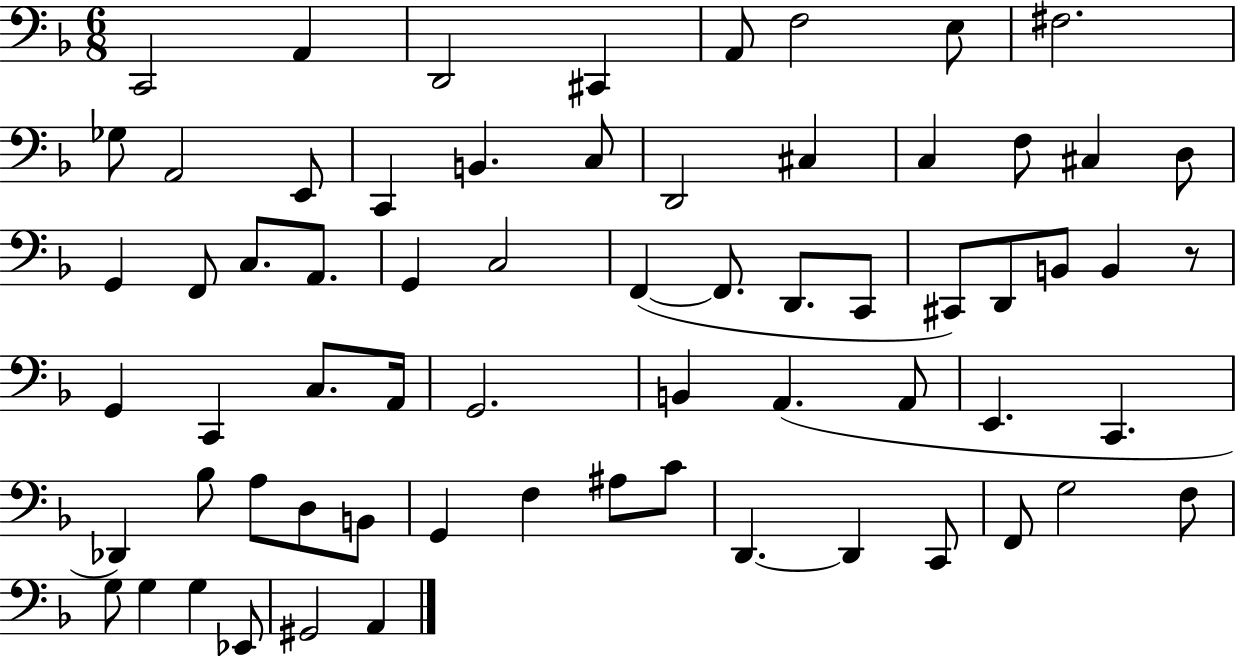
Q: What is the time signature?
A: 6/8